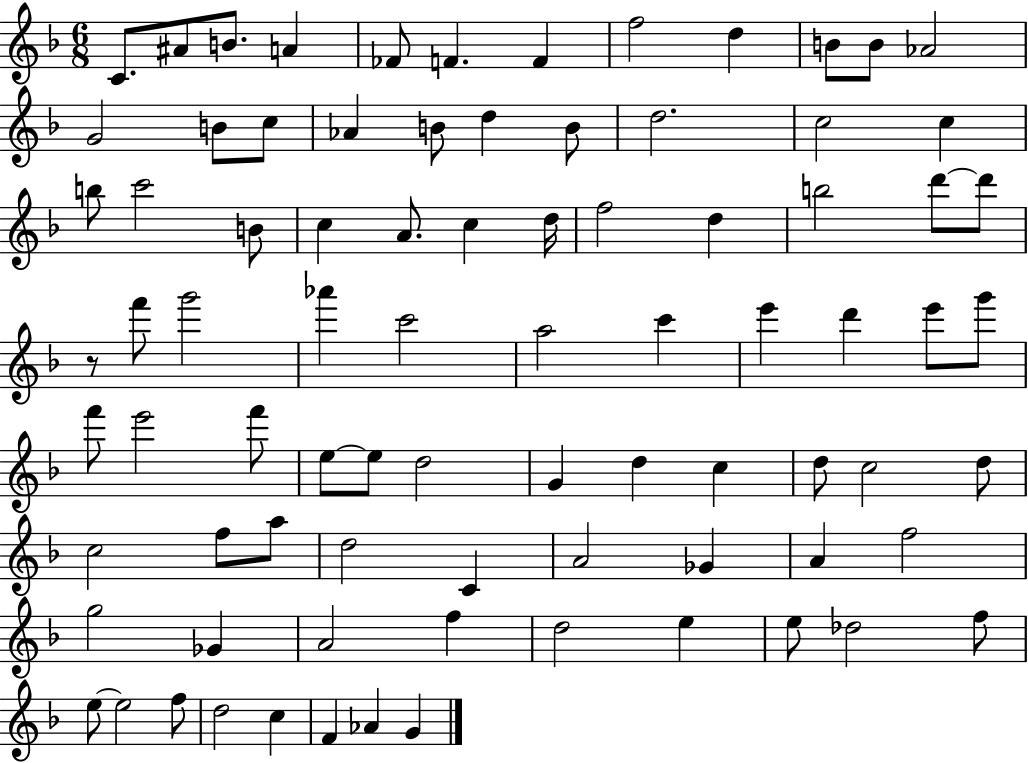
X:1
T:
M:6/8
L:1/8
K:F
C3/2 ^A =B3/2 =A2 | _F =F3 =F2 | f4 d2 | =B =B _A4 |
G4 =B c | _A2 =B d2 =B | d6 | c4 c2 |
=b c'4 =B | c2 A3/2 c2 d/2 | f4 d2 | =b4 d'- d' |
z f' g'4 | _a'2 c'4 | a4 c'2 | e'2 d'2 e' g' |
f' e'4 f' | e- e d4 | G2 d2 c2 | d c4 d |
c4 f a | d4 C2 | A4 _G2 | A2 f4 |
g4 _G2 | A4 f2 | d4 e2 | e _d4 f |
e- e4 f | d4 c2 | F2 _A2 G2 |]